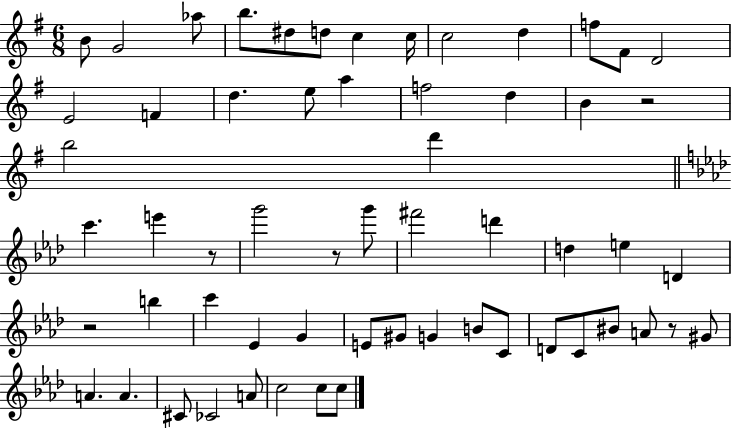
B4/e G4/h Ab5/e B5/e. D#5/e D5/e C5/q C5/s C5/h D5/q F5/e F#4/e D4/h E4/h F4/q D5/q. E5/e A5/q F5/h D5/q B4/q R/h B5/h D6/q C6/q. E6/q R/e G6/h R/e G6/e F#6/h D6/q D5/q E5/q D4/q R/h B5/q C6/q Eb4/q G4/q E4/e G#4/e G4/q B4/e C4/e D4/e C4/e B#4/e A4/e R/e G#4/e A4/q. A4/q. C#4/e Cb4/h A4/e C5/h C5/e C5/e